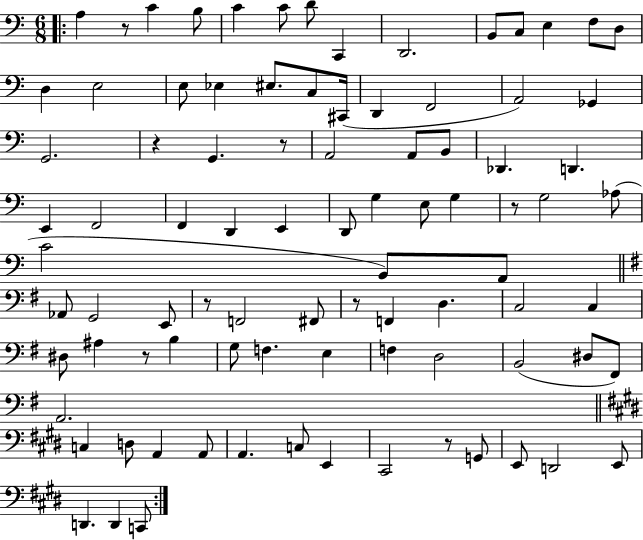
X:1
T:
M:6/8
L:1/8
K:C clef=bass
|: A,2 z C2 B, | C2 C D C,,2 | D,,6 | B,, C, E,2 F, D, |
D,2 E,4 | E, _E,2 ^E,3/2 C, (^C,,/2 | D,,2 F,,4 | A,,4) _G,,2 |
G,,6 | z2 G,,3 z | A,,4 A,, B,, | _D,,3 =D,,3 |
E,,2 F,,4 | F,,2 D,,2 E,,2 | D,, G,2 E, G,2 | z G,4 (_A, |
C4 B,,) A,, ||
K:G clef=bass
_A,, G,,4 E,, | z =F,,4 ^F,, | z =F,,2 D,3 | C,4 C,2 |
^D, ^A,2 z B,2 | G, =F,3 E,2 | =F,2 D,4 | (B,,4 ^D, F,,) |
A,,6 ||
K:E clef=bass
=C,2 =D, A,,2 A,, | A,,3 =C, E,,2 | C,,4 z =G,, | E,, =D,,4 E,, |
=D,,3 =D,,2 =C,, :|